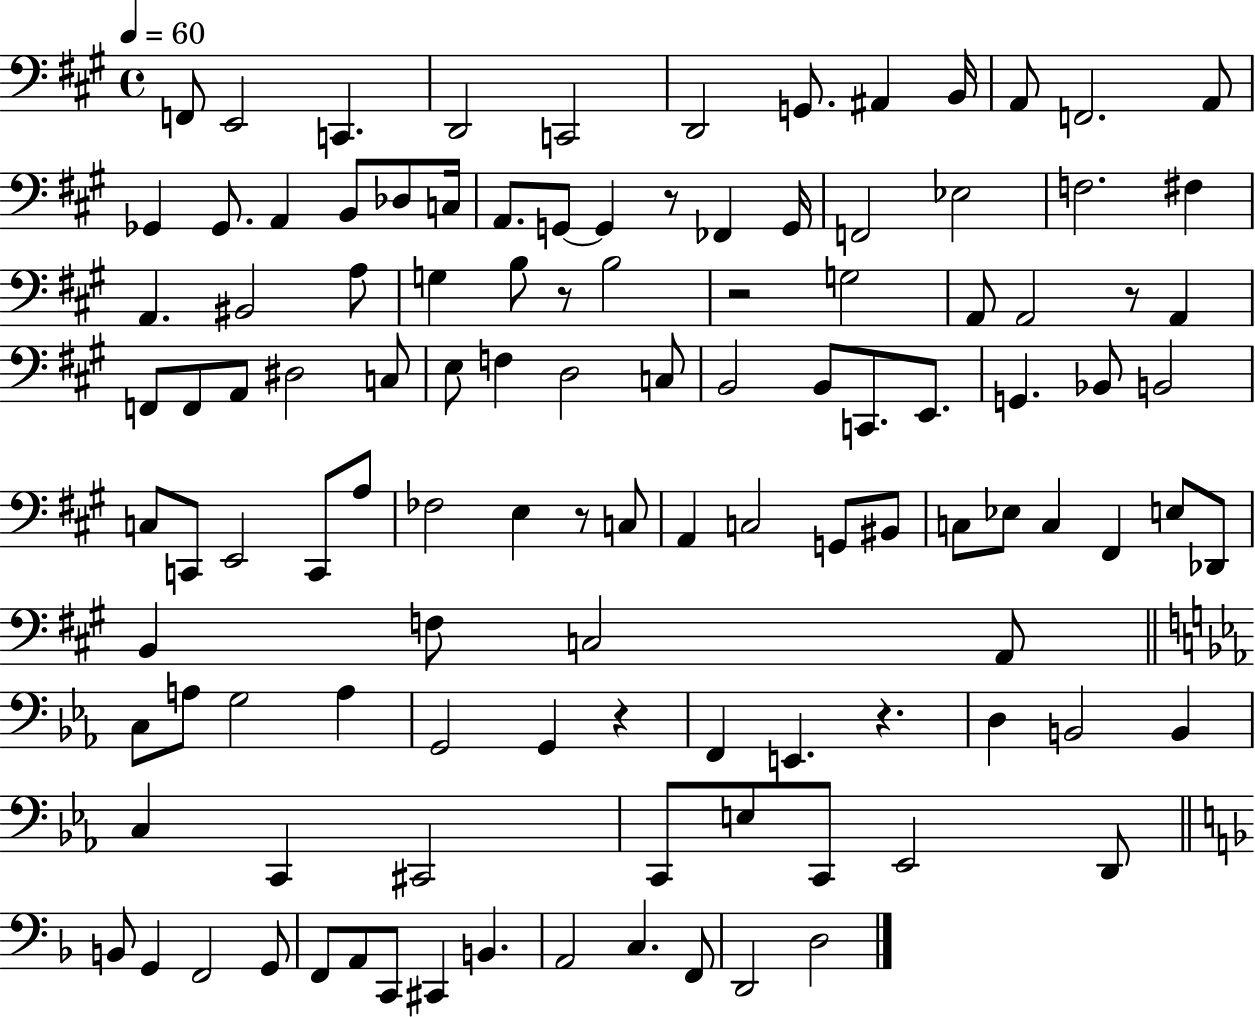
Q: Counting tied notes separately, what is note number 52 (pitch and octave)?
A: Bb2